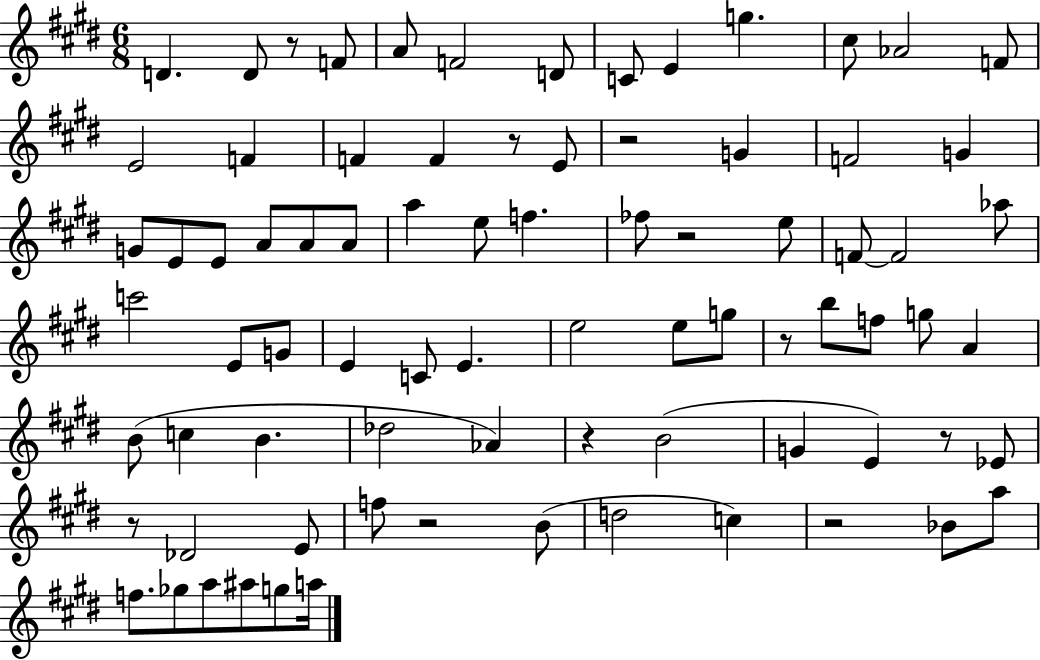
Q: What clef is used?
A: treble